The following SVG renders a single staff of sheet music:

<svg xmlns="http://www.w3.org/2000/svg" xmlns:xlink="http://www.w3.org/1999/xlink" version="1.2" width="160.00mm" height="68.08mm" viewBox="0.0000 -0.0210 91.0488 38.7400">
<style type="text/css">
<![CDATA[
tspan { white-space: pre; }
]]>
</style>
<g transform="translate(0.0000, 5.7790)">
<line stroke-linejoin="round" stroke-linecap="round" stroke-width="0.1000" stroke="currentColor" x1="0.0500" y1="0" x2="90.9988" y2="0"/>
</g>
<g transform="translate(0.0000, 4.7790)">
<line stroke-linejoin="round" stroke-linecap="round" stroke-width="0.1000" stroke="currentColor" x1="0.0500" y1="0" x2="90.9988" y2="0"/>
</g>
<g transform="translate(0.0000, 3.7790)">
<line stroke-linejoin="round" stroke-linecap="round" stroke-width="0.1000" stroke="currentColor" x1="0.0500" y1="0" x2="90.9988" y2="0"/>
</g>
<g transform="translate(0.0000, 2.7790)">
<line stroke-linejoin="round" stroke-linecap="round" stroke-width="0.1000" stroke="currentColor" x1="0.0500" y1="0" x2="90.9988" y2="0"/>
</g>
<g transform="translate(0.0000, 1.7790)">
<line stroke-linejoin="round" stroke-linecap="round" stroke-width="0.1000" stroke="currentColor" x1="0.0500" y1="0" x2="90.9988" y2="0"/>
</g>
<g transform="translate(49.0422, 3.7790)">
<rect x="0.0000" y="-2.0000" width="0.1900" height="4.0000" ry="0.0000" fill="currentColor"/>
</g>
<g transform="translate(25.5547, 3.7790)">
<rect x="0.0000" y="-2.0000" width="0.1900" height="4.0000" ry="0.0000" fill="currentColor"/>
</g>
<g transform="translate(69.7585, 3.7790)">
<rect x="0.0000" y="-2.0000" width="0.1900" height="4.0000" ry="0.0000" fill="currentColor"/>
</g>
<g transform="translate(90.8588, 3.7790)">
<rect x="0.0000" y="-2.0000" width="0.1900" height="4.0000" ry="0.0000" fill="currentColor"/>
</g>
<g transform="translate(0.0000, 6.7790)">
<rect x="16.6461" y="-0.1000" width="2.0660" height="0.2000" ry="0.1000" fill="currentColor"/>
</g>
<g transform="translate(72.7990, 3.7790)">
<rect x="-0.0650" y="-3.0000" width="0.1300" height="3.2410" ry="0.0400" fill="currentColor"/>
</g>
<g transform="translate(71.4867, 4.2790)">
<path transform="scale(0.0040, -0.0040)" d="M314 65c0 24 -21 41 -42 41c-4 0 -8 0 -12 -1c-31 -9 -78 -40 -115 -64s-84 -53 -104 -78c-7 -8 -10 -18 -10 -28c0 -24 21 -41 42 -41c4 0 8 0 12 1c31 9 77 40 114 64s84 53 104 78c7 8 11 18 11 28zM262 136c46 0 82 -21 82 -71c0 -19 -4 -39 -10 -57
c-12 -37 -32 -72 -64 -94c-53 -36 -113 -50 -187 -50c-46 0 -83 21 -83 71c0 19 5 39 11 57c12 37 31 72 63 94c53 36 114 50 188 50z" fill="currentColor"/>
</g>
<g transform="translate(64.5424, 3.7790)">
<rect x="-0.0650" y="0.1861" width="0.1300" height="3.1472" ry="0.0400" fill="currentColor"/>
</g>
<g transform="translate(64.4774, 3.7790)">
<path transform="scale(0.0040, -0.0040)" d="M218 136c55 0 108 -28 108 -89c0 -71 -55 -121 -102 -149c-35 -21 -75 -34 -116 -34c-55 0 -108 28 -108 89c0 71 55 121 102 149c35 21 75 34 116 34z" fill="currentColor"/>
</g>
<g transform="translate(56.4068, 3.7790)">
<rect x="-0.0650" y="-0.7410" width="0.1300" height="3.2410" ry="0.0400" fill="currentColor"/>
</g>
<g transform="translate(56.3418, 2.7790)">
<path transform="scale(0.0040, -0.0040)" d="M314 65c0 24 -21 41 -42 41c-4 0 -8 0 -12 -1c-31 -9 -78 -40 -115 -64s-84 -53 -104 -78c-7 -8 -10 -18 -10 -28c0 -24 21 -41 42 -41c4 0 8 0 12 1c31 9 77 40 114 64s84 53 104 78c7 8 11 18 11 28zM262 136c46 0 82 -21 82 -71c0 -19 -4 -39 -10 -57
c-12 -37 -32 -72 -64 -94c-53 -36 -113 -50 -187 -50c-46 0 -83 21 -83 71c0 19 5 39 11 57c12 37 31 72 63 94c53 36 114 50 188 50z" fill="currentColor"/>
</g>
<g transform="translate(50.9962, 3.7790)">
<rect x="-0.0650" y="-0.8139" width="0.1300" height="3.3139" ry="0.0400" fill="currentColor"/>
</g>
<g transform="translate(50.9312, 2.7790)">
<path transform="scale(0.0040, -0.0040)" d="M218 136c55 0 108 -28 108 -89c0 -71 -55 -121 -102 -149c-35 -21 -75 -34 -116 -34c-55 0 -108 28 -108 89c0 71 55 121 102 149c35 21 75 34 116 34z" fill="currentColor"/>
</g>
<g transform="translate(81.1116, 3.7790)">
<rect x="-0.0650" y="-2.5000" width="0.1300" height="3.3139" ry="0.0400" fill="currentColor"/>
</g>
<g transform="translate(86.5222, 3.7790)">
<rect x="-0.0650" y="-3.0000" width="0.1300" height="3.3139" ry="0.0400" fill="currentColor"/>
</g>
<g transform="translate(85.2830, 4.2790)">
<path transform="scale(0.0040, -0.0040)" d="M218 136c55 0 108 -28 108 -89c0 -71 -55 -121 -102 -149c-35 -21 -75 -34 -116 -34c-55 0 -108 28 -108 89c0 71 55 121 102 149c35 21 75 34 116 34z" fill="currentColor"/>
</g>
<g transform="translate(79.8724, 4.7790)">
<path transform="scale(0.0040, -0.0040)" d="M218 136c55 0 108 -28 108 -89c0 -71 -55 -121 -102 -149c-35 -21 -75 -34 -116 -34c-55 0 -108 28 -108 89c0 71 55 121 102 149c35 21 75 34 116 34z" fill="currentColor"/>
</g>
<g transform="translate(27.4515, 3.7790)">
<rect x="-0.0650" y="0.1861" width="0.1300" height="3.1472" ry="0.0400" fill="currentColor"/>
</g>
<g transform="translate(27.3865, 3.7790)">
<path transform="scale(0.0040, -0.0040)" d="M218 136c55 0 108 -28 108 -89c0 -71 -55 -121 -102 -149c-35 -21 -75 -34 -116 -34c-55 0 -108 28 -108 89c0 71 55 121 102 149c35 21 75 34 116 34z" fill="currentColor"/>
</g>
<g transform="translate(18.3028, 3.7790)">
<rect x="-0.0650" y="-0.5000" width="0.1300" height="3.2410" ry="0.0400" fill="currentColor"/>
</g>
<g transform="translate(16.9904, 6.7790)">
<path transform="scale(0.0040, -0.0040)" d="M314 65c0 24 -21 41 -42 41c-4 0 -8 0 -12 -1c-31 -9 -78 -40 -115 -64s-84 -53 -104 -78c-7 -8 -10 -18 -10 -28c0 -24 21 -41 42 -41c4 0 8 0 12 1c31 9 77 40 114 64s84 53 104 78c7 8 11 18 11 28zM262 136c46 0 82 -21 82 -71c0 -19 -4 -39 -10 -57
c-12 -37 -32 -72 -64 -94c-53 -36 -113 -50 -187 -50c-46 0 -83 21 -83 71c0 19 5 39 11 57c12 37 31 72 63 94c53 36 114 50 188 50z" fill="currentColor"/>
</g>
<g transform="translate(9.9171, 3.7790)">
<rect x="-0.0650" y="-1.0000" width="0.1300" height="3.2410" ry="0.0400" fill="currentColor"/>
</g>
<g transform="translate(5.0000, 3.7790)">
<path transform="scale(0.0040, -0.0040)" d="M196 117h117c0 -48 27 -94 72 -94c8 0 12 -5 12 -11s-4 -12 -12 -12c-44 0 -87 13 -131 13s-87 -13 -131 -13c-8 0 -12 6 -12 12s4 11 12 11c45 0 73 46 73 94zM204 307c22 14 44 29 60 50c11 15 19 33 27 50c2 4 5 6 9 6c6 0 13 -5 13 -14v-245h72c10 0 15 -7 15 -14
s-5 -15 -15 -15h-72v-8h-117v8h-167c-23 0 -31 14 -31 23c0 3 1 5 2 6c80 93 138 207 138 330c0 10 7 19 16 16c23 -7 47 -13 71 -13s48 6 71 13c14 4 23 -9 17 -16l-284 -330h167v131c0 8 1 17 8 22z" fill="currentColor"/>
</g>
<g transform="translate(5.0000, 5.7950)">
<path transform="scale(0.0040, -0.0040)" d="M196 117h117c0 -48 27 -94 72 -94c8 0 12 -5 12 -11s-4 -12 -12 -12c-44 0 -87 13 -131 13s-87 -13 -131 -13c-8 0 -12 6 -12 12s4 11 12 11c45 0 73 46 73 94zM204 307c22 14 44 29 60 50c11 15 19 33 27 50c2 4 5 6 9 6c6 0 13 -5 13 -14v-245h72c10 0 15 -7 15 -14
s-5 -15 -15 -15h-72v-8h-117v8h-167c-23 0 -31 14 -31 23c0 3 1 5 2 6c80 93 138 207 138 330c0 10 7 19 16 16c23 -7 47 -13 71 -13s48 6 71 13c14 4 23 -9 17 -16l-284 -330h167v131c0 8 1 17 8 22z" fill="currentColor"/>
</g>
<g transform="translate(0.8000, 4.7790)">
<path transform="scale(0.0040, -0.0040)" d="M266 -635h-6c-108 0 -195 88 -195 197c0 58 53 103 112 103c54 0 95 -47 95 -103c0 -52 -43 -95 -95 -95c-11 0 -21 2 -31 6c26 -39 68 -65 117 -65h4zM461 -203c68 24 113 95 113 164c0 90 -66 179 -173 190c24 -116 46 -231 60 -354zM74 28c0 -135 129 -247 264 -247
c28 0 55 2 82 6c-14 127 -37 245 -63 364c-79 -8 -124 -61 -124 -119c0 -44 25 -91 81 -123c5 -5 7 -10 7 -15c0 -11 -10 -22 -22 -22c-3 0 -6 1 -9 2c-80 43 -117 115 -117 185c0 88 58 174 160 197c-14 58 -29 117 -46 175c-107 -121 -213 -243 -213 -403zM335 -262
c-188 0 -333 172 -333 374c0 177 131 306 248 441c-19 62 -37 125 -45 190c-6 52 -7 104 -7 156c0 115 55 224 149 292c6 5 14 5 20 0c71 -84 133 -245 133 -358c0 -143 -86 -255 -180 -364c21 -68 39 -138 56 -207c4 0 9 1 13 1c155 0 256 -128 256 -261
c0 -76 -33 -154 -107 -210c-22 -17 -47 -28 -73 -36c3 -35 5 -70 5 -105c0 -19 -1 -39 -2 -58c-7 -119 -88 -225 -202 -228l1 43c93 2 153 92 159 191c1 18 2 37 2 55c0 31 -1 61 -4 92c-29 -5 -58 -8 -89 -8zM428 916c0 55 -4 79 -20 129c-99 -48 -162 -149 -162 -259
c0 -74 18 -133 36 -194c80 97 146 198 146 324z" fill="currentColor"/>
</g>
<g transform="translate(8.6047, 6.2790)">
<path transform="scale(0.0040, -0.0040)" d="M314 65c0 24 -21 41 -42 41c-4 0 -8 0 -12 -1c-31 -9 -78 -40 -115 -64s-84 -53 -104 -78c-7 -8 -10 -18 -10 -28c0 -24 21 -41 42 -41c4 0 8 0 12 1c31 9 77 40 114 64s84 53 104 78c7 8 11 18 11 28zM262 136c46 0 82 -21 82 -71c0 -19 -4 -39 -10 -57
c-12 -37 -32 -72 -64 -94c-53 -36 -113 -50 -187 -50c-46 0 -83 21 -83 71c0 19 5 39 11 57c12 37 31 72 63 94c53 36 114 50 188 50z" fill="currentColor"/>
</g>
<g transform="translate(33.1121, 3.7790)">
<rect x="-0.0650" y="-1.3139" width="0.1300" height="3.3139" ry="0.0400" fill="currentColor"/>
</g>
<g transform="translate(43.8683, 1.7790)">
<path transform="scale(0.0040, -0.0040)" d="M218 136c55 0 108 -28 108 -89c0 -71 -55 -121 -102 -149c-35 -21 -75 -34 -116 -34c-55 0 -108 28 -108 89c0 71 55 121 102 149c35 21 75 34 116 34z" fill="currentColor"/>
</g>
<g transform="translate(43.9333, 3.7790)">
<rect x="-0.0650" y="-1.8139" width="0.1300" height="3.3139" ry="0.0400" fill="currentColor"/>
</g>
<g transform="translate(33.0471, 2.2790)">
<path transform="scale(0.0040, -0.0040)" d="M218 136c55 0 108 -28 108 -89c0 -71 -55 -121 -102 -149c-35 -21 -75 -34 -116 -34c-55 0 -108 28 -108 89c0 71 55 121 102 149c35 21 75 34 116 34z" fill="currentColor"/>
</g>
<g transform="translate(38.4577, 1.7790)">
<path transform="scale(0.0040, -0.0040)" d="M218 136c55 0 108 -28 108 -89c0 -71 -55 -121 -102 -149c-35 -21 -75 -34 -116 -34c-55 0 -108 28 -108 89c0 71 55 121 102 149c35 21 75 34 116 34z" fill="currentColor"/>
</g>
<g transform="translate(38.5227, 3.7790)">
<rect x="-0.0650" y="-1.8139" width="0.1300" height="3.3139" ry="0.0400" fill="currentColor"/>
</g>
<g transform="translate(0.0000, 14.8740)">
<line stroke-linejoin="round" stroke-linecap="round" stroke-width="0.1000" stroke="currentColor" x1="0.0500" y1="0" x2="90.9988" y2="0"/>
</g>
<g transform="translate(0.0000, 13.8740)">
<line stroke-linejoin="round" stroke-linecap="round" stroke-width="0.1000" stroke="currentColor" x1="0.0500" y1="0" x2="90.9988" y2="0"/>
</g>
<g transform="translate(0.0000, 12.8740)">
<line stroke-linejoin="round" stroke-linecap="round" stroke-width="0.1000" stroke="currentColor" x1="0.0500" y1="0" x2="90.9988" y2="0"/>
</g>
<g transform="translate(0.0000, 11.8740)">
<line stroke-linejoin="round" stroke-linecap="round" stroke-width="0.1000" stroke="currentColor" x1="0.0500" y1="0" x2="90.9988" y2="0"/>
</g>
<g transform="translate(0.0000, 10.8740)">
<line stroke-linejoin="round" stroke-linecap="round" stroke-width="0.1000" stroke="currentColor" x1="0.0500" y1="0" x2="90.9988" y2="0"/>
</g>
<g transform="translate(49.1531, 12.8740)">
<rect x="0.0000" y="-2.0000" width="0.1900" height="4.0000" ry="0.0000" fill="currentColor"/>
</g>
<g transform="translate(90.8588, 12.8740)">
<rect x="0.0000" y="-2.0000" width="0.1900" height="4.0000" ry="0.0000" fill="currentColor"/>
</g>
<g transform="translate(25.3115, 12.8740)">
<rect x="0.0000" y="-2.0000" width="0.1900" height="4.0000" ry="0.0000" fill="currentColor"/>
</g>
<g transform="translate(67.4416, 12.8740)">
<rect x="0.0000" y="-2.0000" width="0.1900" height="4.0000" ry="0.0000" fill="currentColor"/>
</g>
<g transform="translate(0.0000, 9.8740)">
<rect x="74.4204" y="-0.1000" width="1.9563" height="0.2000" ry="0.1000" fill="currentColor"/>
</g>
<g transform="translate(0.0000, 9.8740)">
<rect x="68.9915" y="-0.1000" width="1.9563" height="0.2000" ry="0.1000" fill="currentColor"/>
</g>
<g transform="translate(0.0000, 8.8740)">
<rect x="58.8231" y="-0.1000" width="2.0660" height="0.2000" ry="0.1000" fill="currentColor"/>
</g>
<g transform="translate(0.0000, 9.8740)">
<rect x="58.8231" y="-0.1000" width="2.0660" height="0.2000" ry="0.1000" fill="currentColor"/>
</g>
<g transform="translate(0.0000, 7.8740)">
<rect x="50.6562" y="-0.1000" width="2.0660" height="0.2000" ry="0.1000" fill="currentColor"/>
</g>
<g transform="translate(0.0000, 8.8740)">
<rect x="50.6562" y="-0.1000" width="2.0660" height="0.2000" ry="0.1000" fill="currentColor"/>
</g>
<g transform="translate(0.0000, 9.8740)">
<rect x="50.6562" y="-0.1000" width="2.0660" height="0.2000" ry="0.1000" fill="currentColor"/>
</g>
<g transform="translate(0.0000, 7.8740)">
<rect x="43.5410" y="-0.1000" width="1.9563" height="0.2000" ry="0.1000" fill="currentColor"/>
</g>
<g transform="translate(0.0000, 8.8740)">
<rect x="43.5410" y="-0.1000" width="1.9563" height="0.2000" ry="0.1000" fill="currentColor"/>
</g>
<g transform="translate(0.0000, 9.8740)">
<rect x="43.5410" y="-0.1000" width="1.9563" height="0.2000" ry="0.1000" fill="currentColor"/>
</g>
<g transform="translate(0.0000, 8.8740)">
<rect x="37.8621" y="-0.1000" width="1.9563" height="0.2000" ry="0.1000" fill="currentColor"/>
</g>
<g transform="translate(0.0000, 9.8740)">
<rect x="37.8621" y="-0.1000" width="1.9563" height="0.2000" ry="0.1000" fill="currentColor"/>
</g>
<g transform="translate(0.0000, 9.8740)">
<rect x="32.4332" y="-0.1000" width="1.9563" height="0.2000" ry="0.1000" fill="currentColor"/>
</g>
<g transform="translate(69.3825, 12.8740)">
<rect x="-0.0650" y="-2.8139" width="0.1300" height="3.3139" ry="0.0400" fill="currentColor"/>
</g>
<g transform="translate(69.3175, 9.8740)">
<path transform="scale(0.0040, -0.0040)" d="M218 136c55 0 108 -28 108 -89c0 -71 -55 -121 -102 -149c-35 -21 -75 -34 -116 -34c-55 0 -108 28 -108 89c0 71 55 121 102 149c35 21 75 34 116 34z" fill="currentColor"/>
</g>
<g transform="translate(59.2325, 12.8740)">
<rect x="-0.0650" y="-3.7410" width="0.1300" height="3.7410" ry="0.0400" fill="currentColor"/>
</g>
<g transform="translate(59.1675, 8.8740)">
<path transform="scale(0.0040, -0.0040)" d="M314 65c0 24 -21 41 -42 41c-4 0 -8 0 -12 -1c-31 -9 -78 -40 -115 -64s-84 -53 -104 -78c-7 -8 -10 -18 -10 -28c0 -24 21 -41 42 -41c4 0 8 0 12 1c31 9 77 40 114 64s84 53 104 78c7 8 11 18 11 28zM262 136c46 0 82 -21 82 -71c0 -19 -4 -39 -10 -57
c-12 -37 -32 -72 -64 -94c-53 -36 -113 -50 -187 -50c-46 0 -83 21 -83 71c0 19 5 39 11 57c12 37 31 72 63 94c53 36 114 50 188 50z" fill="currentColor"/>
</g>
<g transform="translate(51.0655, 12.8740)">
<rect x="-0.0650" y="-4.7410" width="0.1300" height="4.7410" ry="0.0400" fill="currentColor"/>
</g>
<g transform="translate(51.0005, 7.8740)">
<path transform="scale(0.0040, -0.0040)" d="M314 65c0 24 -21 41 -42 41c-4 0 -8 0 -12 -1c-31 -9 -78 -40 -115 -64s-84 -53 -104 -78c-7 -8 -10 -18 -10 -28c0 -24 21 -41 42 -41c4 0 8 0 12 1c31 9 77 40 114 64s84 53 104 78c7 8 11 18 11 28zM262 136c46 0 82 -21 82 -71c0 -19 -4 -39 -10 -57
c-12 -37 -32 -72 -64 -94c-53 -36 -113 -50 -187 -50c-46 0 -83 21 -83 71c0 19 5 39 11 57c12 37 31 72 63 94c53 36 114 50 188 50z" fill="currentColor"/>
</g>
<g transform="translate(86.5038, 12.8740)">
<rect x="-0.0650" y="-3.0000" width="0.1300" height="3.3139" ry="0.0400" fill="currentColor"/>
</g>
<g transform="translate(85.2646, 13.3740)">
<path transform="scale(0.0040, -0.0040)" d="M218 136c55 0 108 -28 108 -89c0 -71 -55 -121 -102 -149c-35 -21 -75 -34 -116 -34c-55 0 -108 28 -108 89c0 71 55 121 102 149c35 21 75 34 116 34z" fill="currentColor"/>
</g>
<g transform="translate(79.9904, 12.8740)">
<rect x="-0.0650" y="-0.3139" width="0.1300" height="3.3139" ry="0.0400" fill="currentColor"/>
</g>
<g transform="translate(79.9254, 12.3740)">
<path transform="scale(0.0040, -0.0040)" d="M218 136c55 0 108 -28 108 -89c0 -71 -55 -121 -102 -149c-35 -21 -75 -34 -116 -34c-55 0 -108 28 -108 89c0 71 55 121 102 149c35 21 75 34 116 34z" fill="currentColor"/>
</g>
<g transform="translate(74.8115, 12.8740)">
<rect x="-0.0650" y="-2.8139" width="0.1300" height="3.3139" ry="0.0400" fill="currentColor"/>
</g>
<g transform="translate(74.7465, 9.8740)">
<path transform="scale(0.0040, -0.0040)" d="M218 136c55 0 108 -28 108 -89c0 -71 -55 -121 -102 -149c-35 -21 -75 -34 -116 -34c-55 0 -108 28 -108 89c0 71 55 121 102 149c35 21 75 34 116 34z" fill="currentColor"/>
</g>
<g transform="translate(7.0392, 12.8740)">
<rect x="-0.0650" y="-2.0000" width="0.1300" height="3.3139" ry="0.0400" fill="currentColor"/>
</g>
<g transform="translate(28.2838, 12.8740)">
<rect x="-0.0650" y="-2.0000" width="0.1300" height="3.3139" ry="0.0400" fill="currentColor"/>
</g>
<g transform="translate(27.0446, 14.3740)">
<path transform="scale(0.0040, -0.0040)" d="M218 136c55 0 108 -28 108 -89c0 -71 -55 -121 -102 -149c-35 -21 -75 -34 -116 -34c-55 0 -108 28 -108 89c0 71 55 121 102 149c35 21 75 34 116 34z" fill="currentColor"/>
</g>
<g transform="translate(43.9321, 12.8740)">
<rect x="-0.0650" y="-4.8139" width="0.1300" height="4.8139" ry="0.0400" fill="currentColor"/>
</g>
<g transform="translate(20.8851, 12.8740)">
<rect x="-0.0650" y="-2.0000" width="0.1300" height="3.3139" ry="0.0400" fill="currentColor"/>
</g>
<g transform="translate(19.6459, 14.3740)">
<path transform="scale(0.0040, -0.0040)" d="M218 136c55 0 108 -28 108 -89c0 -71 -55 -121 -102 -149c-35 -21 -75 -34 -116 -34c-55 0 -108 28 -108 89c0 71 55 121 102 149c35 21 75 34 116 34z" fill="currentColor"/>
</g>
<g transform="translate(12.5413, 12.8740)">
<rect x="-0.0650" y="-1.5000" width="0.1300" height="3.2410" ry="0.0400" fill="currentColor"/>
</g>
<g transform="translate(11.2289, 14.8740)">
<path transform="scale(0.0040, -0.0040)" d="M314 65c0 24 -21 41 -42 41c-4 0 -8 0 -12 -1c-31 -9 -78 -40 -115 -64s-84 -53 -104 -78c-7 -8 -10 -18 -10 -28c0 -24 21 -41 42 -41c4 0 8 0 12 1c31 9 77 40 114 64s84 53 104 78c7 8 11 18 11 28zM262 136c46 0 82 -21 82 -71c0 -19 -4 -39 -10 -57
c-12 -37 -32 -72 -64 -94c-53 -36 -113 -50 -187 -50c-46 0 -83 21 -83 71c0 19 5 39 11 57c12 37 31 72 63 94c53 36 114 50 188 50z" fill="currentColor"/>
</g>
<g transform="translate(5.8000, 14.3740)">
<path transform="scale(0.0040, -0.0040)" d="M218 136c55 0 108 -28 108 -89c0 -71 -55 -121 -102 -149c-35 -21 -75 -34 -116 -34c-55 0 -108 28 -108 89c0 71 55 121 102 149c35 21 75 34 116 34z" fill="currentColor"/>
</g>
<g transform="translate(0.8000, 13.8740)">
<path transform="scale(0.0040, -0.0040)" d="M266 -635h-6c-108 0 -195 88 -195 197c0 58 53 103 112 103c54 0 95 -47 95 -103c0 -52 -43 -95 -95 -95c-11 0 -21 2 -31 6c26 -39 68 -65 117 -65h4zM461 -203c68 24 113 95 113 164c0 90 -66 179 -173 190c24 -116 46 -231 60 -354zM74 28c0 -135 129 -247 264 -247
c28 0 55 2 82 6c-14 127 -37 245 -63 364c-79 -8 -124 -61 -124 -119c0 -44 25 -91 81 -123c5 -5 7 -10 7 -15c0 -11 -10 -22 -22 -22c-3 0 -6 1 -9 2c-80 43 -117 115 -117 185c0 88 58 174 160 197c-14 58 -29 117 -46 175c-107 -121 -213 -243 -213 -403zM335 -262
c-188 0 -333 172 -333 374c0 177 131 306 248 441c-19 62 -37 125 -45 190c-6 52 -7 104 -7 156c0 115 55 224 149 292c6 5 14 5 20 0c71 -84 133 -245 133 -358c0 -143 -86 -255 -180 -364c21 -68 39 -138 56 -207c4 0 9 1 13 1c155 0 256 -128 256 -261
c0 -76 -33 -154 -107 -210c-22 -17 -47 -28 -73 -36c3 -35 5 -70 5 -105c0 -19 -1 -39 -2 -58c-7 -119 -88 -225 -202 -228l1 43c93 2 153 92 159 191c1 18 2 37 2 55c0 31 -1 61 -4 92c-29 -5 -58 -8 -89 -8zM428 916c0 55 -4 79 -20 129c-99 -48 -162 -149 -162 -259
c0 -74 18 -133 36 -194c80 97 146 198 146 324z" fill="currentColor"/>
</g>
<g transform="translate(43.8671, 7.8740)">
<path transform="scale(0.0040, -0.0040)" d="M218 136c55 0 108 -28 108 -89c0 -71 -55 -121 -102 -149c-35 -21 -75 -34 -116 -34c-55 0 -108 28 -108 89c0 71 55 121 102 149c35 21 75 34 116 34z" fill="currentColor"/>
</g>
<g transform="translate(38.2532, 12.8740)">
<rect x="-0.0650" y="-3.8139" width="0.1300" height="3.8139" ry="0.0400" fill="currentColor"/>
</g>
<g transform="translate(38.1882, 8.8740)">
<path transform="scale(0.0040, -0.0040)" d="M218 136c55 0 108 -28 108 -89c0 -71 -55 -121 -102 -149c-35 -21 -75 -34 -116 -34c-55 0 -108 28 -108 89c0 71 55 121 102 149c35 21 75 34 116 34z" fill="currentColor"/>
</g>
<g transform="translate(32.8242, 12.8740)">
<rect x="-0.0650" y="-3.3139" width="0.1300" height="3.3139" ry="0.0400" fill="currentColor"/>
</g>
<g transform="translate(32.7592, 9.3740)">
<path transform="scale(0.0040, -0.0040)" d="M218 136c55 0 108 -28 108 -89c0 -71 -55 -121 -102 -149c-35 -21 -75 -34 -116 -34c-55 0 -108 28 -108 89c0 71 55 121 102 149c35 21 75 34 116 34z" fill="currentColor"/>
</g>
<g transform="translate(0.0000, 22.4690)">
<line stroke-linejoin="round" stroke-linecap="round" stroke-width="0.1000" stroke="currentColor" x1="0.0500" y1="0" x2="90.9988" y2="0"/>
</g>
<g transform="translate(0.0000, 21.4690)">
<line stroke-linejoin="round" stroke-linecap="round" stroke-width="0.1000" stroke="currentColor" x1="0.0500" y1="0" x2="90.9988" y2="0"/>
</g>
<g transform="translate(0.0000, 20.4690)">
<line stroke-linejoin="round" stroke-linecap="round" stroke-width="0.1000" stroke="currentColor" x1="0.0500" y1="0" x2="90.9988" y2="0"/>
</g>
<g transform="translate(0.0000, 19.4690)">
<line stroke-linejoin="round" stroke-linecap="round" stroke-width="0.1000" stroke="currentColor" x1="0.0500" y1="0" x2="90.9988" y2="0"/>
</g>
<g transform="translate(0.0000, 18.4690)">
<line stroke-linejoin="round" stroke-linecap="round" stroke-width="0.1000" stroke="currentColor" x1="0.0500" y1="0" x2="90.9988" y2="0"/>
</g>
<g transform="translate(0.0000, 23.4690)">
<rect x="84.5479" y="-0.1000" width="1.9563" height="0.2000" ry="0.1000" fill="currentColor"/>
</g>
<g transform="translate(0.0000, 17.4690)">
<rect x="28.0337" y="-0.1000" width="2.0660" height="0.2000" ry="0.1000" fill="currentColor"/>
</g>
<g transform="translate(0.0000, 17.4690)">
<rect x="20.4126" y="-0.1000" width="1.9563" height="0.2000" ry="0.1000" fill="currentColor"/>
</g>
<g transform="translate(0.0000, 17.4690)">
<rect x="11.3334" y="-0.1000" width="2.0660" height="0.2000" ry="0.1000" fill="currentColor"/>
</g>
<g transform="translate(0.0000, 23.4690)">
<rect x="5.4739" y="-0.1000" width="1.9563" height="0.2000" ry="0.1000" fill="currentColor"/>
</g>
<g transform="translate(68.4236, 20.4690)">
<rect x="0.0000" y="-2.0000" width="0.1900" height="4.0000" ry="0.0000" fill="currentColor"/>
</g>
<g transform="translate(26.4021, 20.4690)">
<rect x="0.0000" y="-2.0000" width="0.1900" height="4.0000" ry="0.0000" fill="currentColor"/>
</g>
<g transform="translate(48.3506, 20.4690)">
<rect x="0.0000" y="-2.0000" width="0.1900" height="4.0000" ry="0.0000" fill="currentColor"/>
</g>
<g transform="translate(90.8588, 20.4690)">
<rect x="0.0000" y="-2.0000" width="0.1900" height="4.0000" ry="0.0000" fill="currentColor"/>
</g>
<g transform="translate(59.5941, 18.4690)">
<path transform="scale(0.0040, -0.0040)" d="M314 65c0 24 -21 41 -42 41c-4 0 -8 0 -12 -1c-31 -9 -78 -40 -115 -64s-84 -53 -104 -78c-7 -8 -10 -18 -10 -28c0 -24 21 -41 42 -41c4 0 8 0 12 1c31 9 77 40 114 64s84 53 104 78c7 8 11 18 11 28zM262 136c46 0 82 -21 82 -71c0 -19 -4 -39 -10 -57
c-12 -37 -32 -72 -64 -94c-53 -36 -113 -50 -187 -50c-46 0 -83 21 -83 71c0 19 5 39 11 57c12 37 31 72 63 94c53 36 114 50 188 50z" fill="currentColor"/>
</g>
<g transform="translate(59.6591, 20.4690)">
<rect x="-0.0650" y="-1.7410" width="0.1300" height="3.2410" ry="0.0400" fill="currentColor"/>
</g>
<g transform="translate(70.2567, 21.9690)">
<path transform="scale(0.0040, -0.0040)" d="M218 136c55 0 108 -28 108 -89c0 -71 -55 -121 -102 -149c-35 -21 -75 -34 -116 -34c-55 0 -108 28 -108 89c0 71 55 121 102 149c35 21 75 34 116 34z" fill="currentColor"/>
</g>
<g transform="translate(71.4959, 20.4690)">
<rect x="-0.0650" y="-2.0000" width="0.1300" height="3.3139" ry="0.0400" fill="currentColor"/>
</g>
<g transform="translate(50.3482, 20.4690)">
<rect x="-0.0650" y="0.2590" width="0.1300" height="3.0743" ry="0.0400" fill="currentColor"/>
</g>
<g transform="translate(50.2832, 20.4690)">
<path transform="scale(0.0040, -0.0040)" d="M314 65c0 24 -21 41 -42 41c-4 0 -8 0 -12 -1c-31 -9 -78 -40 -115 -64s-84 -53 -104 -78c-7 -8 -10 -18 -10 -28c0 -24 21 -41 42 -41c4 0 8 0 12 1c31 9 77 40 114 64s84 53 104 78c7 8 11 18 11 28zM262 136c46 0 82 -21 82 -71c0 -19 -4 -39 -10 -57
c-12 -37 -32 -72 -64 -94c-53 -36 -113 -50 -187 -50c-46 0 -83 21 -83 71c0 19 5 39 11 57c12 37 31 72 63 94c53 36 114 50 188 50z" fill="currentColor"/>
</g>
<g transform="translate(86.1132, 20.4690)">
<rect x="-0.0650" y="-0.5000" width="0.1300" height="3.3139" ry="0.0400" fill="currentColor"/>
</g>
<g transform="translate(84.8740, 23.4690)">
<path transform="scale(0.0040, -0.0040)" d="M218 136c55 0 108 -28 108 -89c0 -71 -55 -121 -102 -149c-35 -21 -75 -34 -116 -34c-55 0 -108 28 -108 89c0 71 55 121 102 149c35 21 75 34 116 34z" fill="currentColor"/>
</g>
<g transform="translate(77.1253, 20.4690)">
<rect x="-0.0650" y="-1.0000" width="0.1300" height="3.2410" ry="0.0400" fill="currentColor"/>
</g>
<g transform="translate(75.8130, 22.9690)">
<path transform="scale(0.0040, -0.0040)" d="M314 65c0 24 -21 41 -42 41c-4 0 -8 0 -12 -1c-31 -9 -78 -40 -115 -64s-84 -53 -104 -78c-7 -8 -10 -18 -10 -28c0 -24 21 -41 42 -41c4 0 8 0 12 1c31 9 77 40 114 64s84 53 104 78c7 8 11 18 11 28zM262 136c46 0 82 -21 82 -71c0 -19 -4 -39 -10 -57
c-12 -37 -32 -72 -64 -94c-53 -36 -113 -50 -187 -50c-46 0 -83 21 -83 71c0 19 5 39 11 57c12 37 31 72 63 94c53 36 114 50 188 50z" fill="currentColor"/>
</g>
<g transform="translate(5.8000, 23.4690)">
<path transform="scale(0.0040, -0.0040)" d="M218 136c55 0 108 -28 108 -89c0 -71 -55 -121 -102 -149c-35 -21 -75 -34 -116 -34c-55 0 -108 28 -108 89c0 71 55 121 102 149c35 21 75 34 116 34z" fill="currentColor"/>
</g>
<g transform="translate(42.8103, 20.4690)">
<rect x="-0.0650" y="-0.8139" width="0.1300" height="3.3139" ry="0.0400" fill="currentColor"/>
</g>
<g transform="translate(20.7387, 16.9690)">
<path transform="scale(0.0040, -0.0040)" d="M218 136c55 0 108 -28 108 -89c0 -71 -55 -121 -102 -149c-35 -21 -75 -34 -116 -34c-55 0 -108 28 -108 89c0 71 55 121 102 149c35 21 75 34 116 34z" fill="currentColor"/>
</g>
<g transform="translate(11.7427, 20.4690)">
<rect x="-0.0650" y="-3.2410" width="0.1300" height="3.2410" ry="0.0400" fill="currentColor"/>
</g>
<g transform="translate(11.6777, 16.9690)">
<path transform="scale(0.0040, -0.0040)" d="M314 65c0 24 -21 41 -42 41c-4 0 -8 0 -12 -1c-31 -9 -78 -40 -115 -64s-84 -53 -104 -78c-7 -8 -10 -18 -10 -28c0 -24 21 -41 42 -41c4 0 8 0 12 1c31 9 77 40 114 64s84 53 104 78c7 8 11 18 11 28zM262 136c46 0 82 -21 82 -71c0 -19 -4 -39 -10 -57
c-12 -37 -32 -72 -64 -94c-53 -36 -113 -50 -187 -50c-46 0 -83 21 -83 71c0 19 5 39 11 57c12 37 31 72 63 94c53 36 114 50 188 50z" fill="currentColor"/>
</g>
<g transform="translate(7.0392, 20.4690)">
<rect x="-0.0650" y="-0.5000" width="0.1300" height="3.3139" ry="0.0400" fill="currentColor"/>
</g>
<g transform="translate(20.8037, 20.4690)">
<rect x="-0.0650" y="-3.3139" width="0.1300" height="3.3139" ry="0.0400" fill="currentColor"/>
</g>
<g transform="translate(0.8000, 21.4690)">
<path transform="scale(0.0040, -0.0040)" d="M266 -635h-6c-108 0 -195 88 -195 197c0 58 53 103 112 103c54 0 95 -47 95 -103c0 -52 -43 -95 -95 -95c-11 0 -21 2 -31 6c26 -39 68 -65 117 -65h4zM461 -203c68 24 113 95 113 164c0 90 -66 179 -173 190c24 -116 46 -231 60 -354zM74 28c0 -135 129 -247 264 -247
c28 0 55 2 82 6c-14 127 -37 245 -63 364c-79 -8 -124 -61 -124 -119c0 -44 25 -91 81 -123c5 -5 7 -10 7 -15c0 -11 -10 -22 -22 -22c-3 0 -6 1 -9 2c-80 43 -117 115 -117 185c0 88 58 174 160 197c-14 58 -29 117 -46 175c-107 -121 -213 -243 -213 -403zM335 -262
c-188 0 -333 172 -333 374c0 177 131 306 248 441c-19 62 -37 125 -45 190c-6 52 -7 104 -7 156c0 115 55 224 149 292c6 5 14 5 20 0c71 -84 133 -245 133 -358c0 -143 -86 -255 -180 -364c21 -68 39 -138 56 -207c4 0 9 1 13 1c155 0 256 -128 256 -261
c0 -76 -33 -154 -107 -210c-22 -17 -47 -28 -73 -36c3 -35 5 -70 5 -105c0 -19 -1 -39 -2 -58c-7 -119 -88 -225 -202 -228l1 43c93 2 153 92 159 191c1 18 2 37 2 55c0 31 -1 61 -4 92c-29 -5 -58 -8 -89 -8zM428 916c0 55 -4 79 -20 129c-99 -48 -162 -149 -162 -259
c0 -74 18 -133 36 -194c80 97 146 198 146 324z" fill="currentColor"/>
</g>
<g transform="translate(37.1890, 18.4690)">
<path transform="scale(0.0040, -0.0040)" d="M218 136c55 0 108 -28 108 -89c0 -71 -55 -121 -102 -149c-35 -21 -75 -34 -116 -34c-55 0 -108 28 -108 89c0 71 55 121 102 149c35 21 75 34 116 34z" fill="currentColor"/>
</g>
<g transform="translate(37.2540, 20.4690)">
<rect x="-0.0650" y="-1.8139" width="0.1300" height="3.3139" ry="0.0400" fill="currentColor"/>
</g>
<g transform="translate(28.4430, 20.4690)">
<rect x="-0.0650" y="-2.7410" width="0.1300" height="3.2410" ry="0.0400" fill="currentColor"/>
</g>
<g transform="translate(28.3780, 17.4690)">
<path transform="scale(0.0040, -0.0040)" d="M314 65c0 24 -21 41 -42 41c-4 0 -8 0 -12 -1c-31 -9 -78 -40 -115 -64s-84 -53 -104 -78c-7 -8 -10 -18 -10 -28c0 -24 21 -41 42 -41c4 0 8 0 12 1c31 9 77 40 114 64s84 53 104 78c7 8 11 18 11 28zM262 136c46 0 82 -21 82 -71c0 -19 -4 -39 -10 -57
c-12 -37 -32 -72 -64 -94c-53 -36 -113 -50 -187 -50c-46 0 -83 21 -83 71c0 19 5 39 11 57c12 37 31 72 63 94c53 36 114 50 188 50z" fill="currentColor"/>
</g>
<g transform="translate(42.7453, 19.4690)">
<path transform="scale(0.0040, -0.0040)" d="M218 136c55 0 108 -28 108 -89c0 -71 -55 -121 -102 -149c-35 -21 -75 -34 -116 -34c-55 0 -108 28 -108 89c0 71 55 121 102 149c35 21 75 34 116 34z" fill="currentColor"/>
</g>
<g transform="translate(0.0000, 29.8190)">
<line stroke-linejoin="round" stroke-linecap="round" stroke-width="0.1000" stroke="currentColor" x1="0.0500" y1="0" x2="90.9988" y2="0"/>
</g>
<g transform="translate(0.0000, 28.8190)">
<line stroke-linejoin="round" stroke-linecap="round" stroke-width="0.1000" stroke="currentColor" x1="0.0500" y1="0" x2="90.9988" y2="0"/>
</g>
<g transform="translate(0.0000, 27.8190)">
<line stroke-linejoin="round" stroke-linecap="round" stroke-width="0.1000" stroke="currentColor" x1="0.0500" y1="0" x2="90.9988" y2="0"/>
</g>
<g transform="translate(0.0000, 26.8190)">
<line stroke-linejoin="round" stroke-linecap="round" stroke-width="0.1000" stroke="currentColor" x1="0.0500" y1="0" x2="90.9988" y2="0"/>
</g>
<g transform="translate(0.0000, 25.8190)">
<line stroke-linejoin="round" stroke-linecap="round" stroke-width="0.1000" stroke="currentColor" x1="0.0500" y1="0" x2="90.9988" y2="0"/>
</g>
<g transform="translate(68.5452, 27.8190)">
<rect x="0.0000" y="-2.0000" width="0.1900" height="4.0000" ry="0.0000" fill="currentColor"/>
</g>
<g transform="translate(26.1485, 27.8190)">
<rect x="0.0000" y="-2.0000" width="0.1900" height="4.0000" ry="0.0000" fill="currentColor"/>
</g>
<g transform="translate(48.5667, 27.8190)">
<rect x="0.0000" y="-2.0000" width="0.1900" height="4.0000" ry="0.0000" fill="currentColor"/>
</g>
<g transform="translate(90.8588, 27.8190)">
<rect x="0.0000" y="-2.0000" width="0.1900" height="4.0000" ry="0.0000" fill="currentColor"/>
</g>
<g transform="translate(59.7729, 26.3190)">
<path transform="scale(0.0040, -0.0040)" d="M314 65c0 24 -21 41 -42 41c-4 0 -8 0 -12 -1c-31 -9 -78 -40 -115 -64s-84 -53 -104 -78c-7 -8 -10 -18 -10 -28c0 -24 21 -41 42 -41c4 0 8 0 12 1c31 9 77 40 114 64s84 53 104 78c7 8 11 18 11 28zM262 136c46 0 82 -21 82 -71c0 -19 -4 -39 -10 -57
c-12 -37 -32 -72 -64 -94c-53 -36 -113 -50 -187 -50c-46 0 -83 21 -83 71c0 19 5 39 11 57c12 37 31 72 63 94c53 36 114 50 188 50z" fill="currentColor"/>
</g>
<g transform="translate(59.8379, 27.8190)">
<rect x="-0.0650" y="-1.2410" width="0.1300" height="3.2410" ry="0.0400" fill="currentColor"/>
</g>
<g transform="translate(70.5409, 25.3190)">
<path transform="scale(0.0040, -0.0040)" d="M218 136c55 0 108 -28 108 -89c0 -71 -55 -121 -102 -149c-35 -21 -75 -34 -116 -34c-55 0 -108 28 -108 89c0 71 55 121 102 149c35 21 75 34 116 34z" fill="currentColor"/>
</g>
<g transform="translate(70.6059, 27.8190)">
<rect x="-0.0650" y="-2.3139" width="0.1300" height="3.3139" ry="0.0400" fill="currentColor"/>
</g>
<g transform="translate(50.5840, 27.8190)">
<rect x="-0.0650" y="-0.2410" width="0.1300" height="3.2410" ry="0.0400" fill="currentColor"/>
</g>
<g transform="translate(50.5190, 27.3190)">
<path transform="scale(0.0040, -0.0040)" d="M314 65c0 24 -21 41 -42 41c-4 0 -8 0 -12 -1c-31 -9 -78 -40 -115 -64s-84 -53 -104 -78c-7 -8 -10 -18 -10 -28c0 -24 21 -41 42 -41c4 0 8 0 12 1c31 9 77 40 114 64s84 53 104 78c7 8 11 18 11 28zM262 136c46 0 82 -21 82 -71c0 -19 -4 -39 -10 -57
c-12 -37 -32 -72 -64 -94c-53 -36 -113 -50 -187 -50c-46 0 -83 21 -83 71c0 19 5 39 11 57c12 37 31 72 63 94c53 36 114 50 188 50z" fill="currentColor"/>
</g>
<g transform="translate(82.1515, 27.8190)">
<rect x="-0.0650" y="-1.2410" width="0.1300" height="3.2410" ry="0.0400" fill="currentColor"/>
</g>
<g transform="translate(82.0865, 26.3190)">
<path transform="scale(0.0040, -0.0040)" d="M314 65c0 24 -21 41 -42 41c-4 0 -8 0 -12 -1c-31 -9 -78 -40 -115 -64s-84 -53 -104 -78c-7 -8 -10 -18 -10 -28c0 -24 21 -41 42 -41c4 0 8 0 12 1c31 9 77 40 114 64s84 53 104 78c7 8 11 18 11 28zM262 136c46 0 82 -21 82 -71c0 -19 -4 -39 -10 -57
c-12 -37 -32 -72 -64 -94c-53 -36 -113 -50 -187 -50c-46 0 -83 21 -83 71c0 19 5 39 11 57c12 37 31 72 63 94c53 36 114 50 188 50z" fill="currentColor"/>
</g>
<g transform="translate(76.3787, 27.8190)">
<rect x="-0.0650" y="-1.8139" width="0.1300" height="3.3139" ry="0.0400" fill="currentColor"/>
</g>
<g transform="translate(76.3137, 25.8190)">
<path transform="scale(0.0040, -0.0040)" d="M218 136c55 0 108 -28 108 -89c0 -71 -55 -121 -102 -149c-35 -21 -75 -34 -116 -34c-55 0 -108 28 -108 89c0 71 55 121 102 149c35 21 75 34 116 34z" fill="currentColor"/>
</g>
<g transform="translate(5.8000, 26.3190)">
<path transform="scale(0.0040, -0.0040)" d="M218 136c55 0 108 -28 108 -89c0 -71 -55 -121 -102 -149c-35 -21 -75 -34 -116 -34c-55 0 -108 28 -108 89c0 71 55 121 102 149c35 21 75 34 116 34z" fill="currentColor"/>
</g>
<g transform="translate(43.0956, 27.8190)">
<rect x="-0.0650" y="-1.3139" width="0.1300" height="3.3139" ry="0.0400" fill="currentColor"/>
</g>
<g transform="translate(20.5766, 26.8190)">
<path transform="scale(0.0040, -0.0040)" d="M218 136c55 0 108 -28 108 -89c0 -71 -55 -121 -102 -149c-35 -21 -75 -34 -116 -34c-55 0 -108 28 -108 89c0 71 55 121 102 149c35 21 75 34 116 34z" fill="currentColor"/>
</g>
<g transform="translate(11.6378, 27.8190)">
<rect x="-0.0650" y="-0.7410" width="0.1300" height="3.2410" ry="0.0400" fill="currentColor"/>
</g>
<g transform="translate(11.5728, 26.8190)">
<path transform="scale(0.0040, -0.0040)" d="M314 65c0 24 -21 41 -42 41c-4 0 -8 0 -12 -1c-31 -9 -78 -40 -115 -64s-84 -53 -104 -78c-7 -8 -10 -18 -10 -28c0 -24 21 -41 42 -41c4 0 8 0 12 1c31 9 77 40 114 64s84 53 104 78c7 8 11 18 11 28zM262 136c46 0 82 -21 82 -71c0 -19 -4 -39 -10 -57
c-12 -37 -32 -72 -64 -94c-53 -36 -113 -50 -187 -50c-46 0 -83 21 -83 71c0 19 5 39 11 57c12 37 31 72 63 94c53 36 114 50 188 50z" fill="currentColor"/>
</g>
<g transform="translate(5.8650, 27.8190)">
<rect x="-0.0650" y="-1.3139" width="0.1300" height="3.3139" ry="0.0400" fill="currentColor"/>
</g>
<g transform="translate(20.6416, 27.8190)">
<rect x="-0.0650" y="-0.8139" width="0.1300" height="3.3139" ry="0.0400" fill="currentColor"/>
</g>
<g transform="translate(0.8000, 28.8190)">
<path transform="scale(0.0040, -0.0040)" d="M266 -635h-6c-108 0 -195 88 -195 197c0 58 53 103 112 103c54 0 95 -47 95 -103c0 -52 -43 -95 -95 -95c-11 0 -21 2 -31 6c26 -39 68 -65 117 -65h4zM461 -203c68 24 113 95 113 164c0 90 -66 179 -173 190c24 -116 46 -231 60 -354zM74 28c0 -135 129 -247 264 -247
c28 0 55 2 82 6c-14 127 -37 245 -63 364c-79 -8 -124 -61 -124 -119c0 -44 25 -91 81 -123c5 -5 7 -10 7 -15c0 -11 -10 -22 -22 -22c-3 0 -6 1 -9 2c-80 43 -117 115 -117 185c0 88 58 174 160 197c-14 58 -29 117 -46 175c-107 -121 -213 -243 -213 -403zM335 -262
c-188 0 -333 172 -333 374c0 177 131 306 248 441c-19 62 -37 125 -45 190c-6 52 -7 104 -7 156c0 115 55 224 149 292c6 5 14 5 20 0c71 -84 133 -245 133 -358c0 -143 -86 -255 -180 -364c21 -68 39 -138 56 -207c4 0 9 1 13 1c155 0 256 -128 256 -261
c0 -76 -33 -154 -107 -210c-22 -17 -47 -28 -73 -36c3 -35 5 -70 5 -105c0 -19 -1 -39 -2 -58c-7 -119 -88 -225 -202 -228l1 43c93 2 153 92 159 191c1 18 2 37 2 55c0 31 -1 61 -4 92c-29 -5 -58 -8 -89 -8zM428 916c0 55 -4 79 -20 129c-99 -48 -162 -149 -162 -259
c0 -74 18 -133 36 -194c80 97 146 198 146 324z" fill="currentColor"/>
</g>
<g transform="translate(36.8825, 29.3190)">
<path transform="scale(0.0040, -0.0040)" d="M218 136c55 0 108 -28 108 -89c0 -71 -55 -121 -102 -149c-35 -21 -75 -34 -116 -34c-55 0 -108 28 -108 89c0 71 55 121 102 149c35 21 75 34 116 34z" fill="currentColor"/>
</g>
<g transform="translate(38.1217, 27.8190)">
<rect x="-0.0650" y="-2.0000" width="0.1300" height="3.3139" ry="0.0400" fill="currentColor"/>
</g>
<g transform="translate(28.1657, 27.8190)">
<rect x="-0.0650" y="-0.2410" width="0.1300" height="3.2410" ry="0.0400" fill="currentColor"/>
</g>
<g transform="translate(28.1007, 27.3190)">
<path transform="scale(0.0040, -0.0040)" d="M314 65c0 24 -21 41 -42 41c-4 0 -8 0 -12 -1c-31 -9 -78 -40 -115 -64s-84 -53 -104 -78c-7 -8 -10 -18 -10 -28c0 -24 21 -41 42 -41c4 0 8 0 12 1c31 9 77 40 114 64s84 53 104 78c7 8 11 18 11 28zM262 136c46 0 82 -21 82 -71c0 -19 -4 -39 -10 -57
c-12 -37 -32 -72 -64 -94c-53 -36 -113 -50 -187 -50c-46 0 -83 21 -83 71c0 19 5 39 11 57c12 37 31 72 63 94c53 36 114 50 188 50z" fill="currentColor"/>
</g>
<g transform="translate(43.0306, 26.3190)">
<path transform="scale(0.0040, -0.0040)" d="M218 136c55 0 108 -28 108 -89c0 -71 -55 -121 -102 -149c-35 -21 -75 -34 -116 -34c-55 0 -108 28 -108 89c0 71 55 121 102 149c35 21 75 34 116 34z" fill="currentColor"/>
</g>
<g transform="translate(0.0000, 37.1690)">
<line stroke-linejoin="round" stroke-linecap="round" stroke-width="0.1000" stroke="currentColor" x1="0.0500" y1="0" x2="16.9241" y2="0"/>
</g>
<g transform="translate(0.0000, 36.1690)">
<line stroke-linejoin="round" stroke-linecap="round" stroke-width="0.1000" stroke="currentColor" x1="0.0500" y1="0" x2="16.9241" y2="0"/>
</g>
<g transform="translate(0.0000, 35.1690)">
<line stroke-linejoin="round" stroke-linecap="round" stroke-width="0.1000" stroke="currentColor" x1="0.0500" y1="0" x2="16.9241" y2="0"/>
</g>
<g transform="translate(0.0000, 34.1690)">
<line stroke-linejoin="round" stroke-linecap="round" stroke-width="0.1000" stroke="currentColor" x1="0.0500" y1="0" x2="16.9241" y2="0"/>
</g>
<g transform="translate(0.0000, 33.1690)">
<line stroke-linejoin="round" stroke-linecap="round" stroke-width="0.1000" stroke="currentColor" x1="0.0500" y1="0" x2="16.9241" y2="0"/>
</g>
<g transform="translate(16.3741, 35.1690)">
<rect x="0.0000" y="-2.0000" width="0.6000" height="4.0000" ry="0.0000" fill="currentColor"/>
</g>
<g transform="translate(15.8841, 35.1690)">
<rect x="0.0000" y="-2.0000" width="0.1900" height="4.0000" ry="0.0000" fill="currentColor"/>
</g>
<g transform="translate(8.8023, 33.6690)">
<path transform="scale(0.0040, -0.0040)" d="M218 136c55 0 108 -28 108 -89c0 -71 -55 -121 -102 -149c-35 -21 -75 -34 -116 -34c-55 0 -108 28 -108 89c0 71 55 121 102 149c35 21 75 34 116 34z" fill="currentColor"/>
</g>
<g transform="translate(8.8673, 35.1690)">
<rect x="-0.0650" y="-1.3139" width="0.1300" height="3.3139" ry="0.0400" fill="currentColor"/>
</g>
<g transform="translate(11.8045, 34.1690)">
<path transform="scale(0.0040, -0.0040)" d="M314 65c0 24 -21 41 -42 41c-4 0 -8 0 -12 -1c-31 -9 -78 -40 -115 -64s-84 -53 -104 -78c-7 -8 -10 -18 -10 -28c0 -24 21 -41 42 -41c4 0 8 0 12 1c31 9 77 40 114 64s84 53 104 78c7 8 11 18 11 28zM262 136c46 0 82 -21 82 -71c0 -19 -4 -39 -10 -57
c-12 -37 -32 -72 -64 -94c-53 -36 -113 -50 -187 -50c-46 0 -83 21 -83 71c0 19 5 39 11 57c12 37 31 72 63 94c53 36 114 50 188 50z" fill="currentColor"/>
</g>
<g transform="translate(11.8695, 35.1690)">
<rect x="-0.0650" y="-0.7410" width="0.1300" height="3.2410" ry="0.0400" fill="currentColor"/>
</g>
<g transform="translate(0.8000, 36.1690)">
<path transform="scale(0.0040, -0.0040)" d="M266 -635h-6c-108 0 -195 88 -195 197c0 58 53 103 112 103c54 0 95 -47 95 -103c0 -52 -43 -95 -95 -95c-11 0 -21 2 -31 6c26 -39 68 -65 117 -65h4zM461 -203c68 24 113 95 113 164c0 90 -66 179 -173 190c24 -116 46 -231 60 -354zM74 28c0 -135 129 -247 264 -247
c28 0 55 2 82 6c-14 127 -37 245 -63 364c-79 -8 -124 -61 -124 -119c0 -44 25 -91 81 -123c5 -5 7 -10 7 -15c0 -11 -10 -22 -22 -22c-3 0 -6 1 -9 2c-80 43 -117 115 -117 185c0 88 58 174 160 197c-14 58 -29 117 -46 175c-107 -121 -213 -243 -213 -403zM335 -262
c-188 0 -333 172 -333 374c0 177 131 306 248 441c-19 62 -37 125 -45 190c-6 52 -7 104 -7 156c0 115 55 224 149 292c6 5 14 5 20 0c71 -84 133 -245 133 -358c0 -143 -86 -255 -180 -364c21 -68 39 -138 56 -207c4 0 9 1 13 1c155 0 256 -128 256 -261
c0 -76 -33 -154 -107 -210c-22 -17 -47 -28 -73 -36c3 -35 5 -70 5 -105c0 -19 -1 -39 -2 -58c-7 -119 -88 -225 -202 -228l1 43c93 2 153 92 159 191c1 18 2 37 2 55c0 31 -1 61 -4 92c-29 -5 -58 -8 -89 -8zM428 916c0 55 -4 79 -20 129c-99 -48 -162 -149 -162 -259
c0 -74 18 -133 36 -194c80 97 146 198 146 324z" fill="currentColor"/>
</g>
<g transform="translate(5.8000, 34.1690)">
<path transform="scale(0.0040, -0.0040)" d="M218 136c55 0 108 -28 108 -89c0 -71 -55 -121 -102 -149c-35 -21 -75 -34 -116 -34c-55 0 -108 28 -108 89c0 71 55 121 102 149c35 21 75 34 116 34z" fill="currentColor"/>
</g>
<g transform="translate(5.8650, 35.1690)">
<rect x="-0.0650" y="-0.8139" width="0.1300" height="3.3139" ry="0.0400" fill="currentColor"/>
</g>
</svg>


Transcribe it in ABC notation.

X:1
T:
M:4/4
L:1/8
K:C
D4 C4 | B2 e2 f2 f2 | d2 d4 B2 | A4 G2 A2 |
F2 E4 F2 | F2 b2 c'2 e'2 | e'4 c'4 | a2 a2 c2 A2 |
C2 b4 b2 | a4 f2 d2 | B4 f4 | F2 D4 C2 |
e2 d4 d2 | c4 F2 e2 | c4 e4 | g2 f2 e4 |
d2 e2 d4 |]